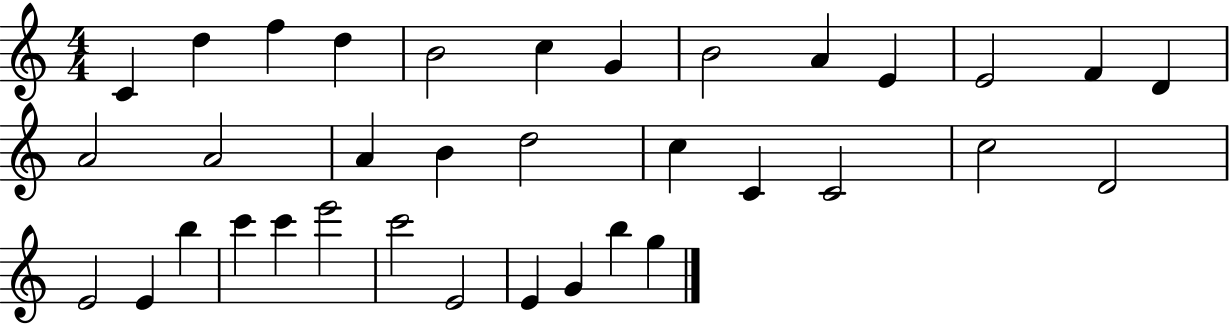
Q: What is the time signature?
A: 4/4